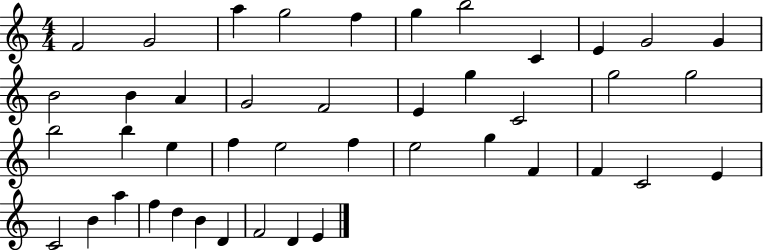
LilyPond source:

{
  \clef treble
  \numericTimeSignature
  \time 4/4
  \key c \major
  f'2 g'2 | a''4 g''2 f''4 | g''4 b''2 c'4 | e'4 g'2 g'4 | \break b'2 b'4 a'4 | g'2 f'2 | e'4 g''4 c'2 | g''2 g''2 | \break b''2 b''4 e''4 | f''4 e''2 f''4 | e''2 g''4 f'4 | f'4 c'2 e'4 | \break c'2 b'4 a''4 | f''4 d''4 b'4 d'4 | f'2 d'4 e'4 | \bar "|."
}